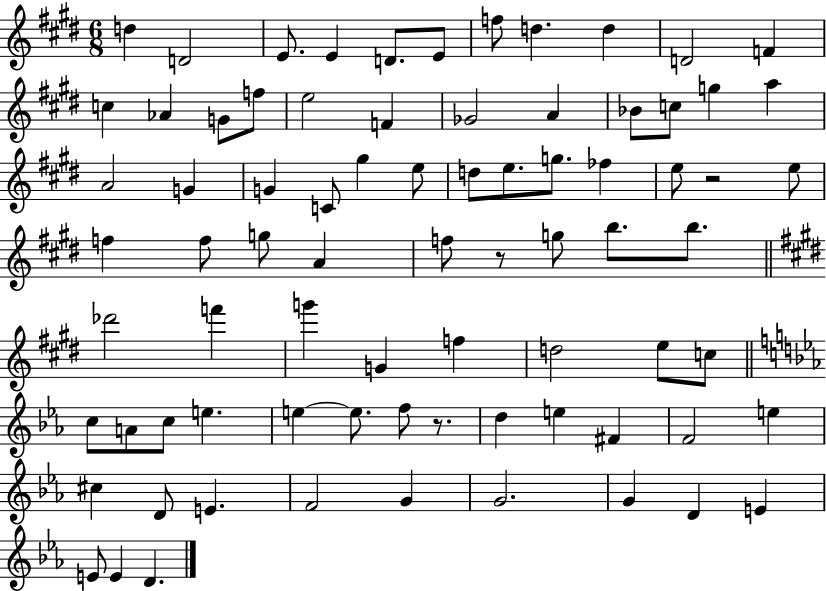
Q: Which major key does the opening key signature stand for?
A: E major